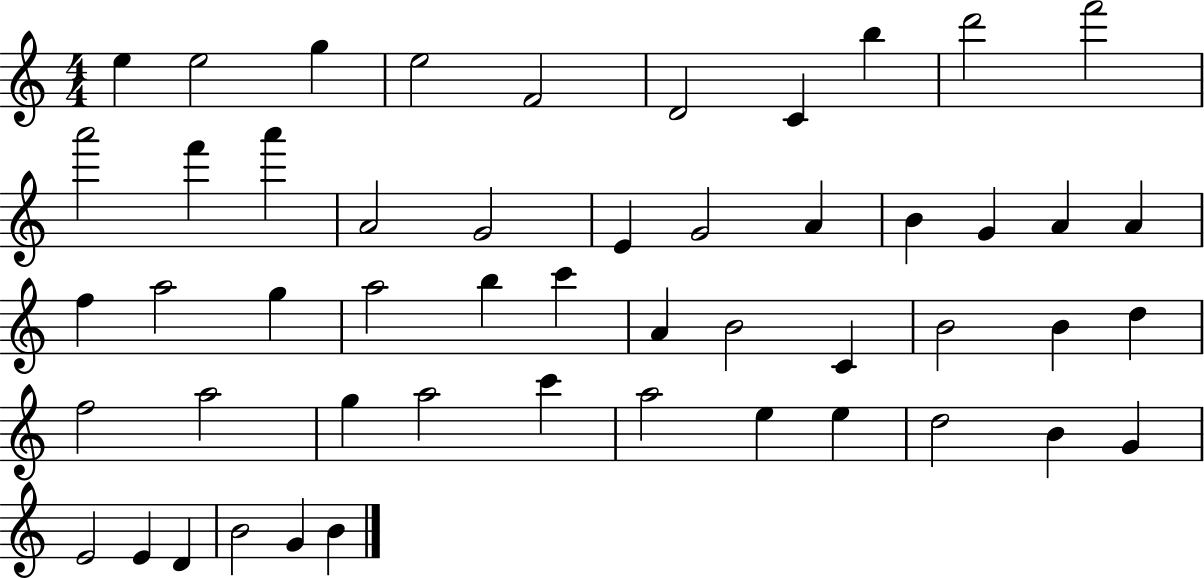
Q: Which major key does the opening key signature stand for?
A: C major